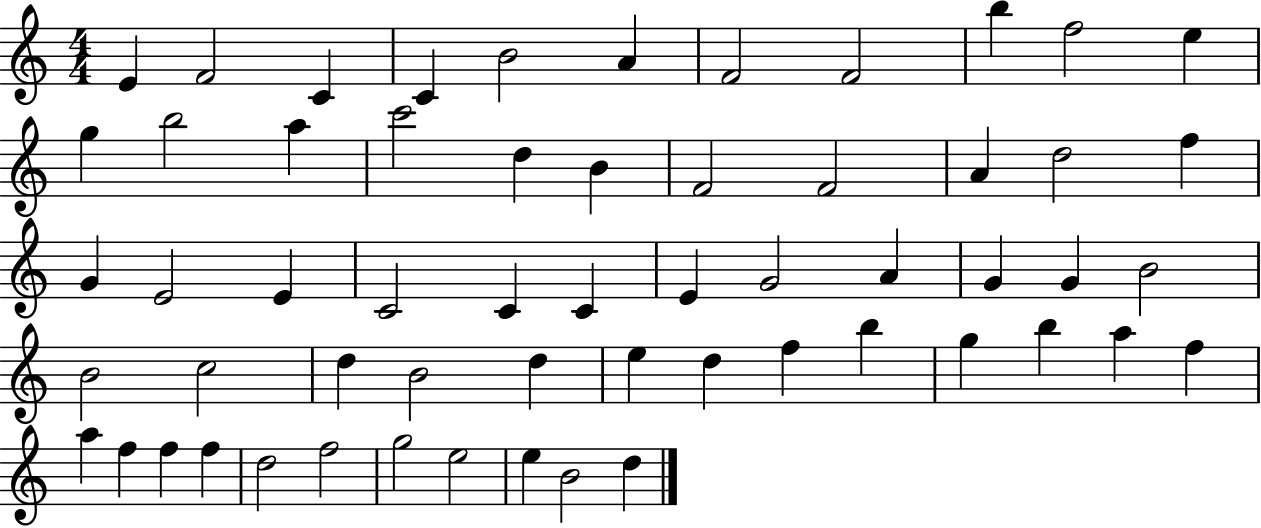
{
  \clef treble
  \numericTimeSignature
  \time 4/4
  \key c \major
  e'4 f'2 c'4 | c'4 b'2 a'4 | f'2 f'2 | b''4 f''2 e''4 | \break g''4 b''2 a''4 | c'''2 d''4 b'4 | f'2 f'2 | a'4 d''2 f''4 | \break g'4 e'2 e'4 | c'2 c'4 c'4 | e'4 g'2 a'4 | g'4 g'4 b'2 | \break b'2 c''2 | d''4 b'2 d''4 | e''4 d''4 f''4 b''4 | g''4 b''4 a''4 f''4 | \break a''4 f''4 f''4 f''4 | d''2 f''2 | g''2 e''2 | e''4 b'2 d''4 | \break \bar "|."
}